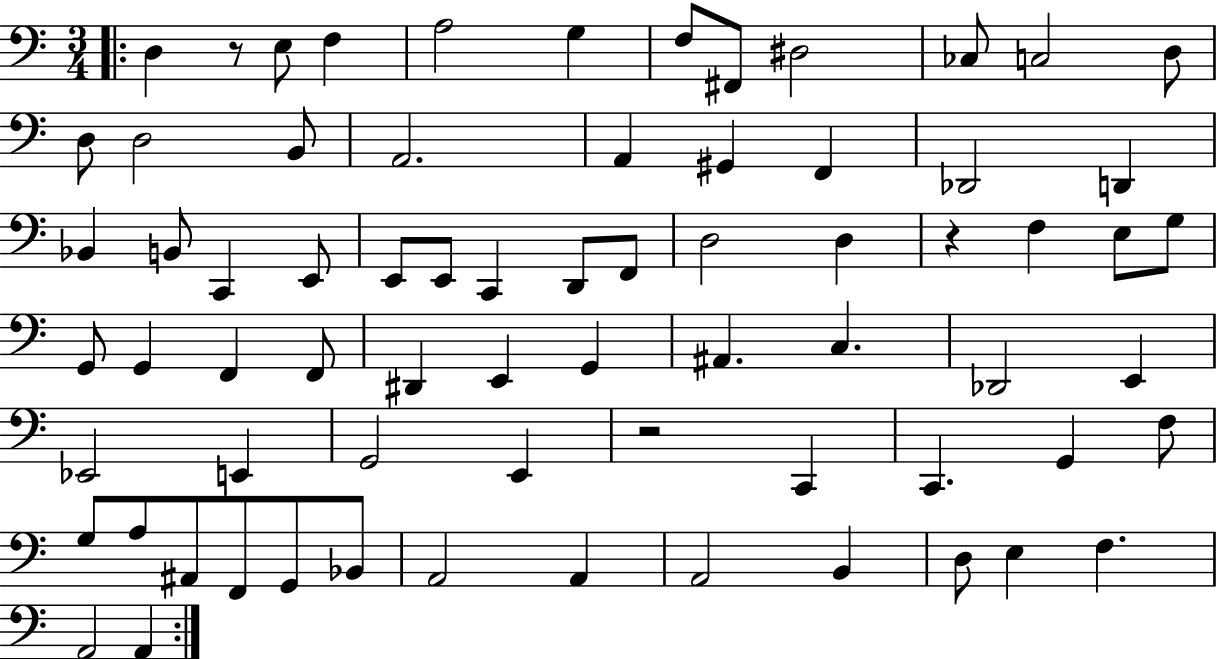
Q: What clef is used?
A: bass